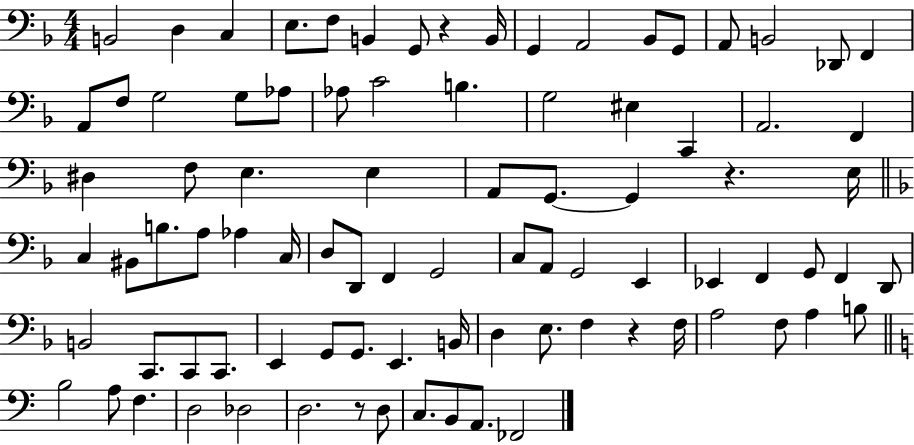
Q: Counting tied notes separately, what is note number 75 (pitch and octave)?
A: A3